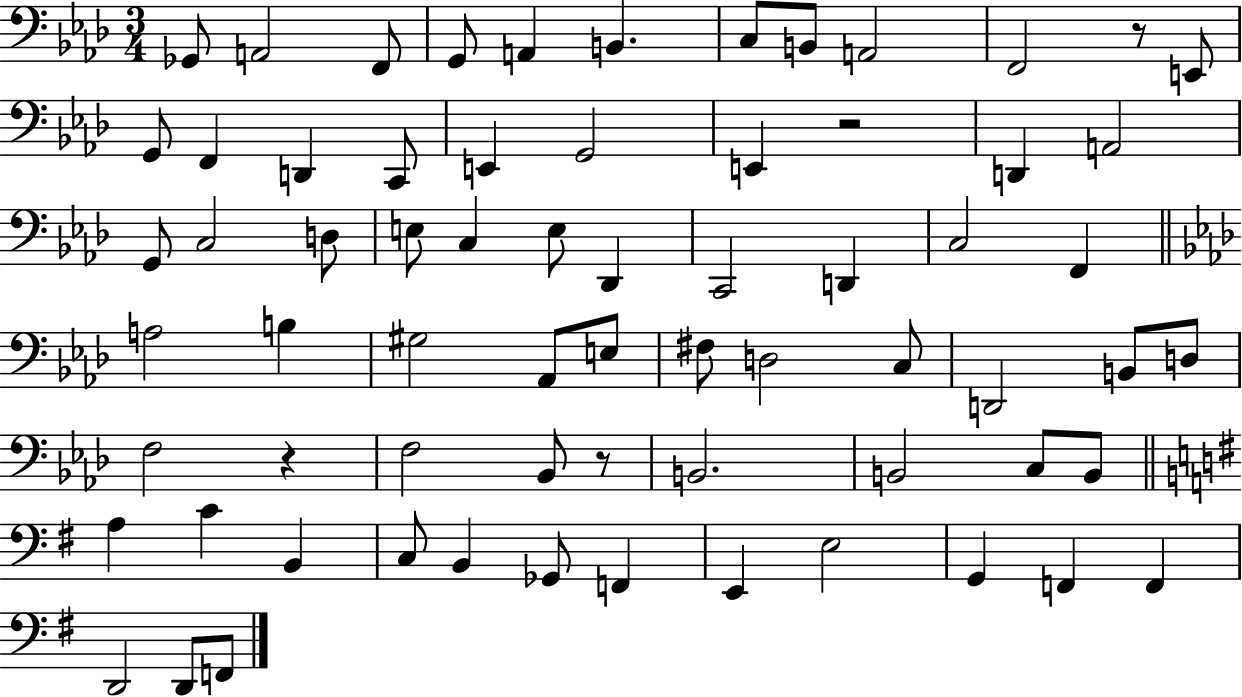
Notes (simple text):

Gb2/e A2/h F2/e G2/e A2/q B2/q. C3/e B2/e A2/h F2/h R/e E2/e G2/e F2/q D2/q C2/e E2/q G2/h E2/q R/h D2/q A2/h G2/e C3/h D3/e E3/e C3/q E3/e Db2/q C2/h D2/q C3/h F2/q A3/h B3/q G#3/h Ab2/e E3/e F#3/e D3/h C3/e D2/h B2/e D3/e F3/h R/q F3/h Bb2/e R/e B2/h. B2/h C3/e B2/e A3/q C4/q B2/q C3/e B2/q Gb2/e F2/q E2/q E3/h G2/q F2/q F2/q D2/h D2/e F2/e